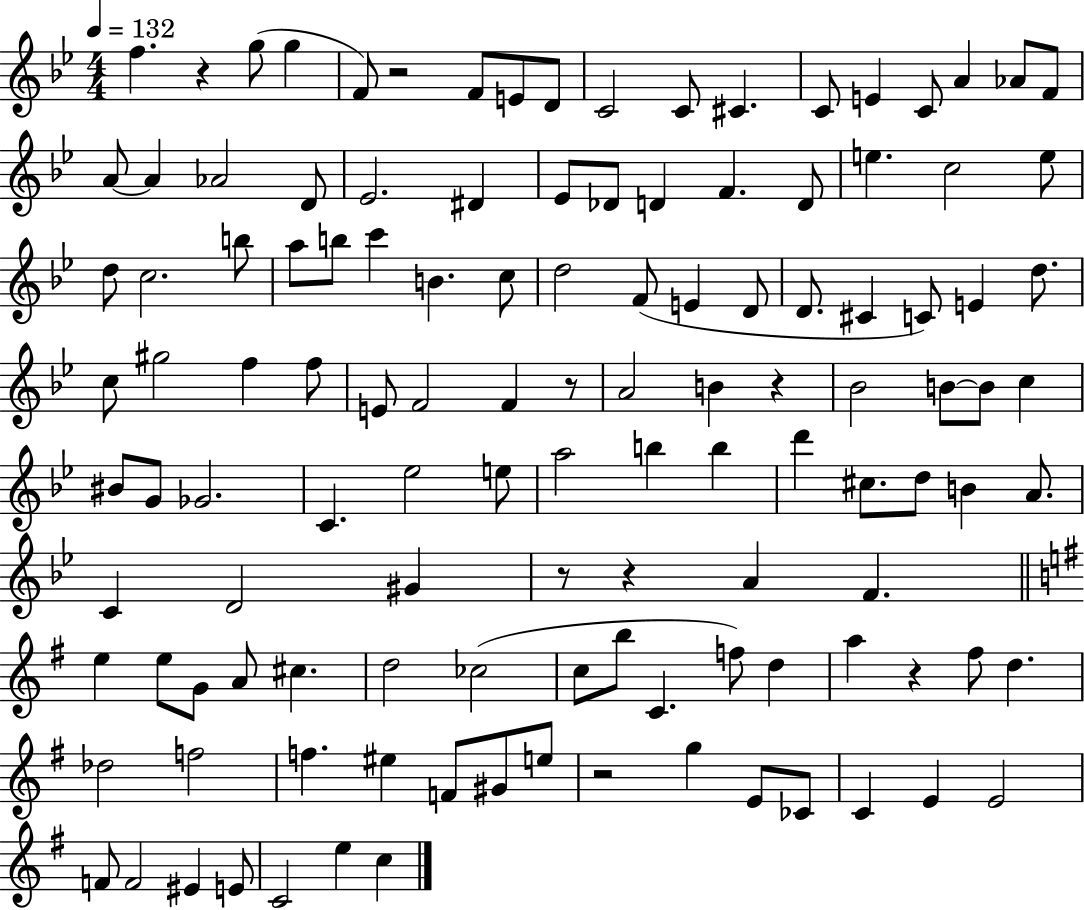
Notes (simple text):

F5/q. R/q G5/e G5/q F4/e R/h F4/e E4/e D4/e C4/h C4/e C#4/q. C4/e E4/q C4/e A4/q Ab4/e F4/e A4/e A4/q Ab4/h D4/e Eb4/h. D#4/q Eb4/e Db4/e D4/q F4/q. D4/e E5/q. C5/h E5/e D5/e C5/h. B5/e A5/e B5/e C6/q B4/q. C5/e D5/h F4/e E4/q D4/e D4/e. C#4/q C4/e E4/q D5/e. C5/e G#5/h F5/q F5/e E4/e F4/h F4/q R/e A4/h B4/q R/q Bb4/h B4/e B4/e C5/q B#4/e G4/e Gb4/h. C4/q. Eb5/h E5/e A5/h B5/q B5/q D6/q C#5/e. D5/e B4/q A4/e. C4/q D4/h G#4/q R/e R/q A4/q F4/q. E5/q E5/e G4/e A4/e C#5/q. D5/h Cb5/h C5/e B5/e C4/q. F5/e D5/q A5/q R/q F#5/e D5/q. Db5/h F5/h F5/q. E#5/q F4/e G#4/e E5/e R/h G5/q E4/e Cb4/e C4/q E4/q E4/h F4/e F4/h E#4/q E4/e C4/h E5/q C5/q